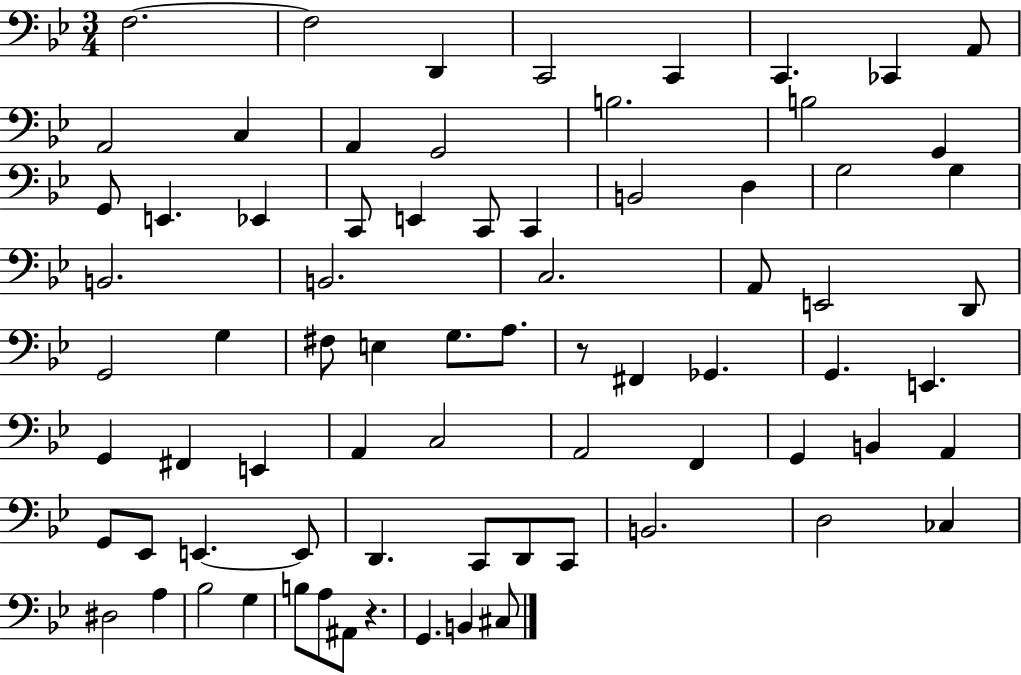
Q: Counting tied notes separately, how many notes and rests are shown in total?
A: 75